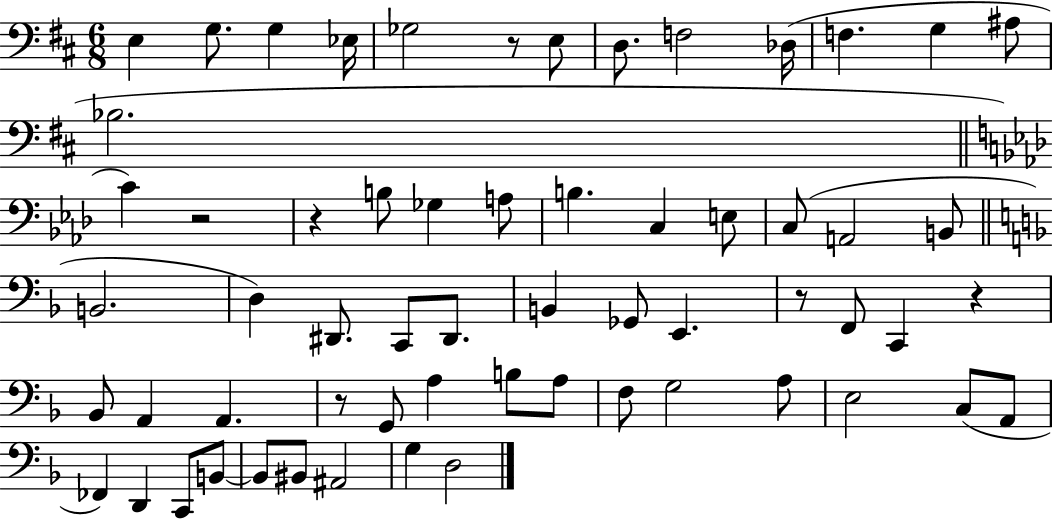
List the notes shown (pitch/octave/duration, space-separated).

E3/q G3/e. G3/q Eb3/s Gb3/h R/e E3/e D3/e. F3/h Db3/s F3/q. G3/q A#3/e Bb3/h. C4/q R/h R/q B3/e Gb3/q A3/e B3/q. C3/q E3/e C3/e A2/h B2/e B2/h. D3/q D#2/e. C2/e D#2/e. B2/q Gb2/e E2/q. R/e F2/e C2/q R/q Bb2/e A2/q A2/q. R/e G2/e A3/q B3/e A3/e F3/e G3/h A3/e E3/h C3/e A2/e Fb2/q D2/q C2/e B2/e B2/e B#2/e A#2/h G3/q D3/h